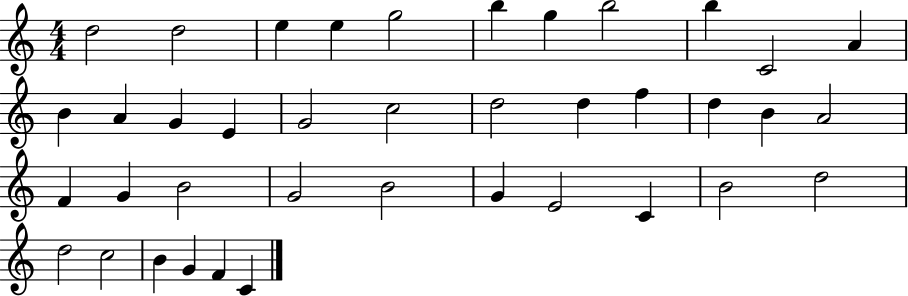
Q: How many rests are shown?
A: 0